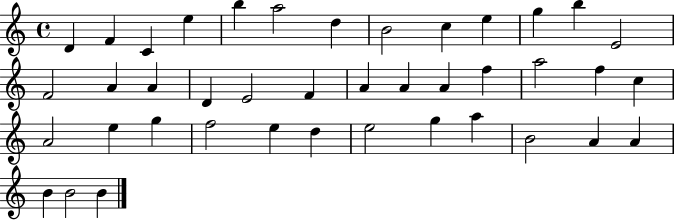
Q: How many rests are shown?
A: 0